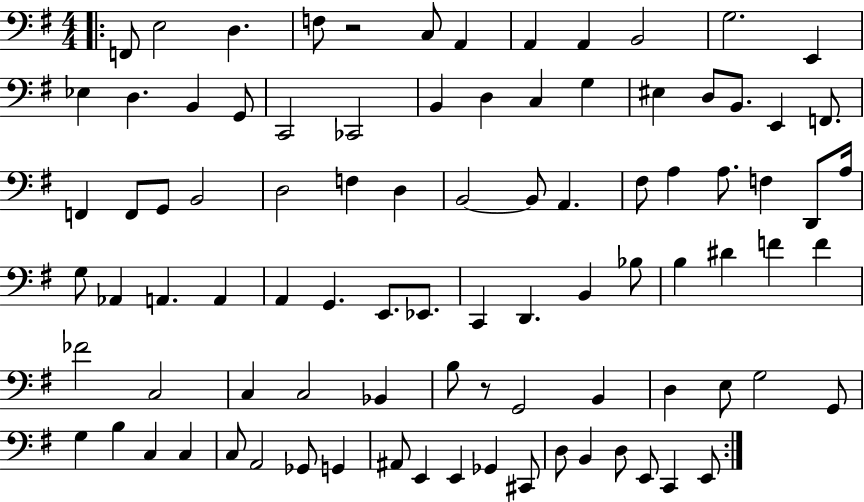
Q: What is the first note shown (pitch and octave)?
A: F2